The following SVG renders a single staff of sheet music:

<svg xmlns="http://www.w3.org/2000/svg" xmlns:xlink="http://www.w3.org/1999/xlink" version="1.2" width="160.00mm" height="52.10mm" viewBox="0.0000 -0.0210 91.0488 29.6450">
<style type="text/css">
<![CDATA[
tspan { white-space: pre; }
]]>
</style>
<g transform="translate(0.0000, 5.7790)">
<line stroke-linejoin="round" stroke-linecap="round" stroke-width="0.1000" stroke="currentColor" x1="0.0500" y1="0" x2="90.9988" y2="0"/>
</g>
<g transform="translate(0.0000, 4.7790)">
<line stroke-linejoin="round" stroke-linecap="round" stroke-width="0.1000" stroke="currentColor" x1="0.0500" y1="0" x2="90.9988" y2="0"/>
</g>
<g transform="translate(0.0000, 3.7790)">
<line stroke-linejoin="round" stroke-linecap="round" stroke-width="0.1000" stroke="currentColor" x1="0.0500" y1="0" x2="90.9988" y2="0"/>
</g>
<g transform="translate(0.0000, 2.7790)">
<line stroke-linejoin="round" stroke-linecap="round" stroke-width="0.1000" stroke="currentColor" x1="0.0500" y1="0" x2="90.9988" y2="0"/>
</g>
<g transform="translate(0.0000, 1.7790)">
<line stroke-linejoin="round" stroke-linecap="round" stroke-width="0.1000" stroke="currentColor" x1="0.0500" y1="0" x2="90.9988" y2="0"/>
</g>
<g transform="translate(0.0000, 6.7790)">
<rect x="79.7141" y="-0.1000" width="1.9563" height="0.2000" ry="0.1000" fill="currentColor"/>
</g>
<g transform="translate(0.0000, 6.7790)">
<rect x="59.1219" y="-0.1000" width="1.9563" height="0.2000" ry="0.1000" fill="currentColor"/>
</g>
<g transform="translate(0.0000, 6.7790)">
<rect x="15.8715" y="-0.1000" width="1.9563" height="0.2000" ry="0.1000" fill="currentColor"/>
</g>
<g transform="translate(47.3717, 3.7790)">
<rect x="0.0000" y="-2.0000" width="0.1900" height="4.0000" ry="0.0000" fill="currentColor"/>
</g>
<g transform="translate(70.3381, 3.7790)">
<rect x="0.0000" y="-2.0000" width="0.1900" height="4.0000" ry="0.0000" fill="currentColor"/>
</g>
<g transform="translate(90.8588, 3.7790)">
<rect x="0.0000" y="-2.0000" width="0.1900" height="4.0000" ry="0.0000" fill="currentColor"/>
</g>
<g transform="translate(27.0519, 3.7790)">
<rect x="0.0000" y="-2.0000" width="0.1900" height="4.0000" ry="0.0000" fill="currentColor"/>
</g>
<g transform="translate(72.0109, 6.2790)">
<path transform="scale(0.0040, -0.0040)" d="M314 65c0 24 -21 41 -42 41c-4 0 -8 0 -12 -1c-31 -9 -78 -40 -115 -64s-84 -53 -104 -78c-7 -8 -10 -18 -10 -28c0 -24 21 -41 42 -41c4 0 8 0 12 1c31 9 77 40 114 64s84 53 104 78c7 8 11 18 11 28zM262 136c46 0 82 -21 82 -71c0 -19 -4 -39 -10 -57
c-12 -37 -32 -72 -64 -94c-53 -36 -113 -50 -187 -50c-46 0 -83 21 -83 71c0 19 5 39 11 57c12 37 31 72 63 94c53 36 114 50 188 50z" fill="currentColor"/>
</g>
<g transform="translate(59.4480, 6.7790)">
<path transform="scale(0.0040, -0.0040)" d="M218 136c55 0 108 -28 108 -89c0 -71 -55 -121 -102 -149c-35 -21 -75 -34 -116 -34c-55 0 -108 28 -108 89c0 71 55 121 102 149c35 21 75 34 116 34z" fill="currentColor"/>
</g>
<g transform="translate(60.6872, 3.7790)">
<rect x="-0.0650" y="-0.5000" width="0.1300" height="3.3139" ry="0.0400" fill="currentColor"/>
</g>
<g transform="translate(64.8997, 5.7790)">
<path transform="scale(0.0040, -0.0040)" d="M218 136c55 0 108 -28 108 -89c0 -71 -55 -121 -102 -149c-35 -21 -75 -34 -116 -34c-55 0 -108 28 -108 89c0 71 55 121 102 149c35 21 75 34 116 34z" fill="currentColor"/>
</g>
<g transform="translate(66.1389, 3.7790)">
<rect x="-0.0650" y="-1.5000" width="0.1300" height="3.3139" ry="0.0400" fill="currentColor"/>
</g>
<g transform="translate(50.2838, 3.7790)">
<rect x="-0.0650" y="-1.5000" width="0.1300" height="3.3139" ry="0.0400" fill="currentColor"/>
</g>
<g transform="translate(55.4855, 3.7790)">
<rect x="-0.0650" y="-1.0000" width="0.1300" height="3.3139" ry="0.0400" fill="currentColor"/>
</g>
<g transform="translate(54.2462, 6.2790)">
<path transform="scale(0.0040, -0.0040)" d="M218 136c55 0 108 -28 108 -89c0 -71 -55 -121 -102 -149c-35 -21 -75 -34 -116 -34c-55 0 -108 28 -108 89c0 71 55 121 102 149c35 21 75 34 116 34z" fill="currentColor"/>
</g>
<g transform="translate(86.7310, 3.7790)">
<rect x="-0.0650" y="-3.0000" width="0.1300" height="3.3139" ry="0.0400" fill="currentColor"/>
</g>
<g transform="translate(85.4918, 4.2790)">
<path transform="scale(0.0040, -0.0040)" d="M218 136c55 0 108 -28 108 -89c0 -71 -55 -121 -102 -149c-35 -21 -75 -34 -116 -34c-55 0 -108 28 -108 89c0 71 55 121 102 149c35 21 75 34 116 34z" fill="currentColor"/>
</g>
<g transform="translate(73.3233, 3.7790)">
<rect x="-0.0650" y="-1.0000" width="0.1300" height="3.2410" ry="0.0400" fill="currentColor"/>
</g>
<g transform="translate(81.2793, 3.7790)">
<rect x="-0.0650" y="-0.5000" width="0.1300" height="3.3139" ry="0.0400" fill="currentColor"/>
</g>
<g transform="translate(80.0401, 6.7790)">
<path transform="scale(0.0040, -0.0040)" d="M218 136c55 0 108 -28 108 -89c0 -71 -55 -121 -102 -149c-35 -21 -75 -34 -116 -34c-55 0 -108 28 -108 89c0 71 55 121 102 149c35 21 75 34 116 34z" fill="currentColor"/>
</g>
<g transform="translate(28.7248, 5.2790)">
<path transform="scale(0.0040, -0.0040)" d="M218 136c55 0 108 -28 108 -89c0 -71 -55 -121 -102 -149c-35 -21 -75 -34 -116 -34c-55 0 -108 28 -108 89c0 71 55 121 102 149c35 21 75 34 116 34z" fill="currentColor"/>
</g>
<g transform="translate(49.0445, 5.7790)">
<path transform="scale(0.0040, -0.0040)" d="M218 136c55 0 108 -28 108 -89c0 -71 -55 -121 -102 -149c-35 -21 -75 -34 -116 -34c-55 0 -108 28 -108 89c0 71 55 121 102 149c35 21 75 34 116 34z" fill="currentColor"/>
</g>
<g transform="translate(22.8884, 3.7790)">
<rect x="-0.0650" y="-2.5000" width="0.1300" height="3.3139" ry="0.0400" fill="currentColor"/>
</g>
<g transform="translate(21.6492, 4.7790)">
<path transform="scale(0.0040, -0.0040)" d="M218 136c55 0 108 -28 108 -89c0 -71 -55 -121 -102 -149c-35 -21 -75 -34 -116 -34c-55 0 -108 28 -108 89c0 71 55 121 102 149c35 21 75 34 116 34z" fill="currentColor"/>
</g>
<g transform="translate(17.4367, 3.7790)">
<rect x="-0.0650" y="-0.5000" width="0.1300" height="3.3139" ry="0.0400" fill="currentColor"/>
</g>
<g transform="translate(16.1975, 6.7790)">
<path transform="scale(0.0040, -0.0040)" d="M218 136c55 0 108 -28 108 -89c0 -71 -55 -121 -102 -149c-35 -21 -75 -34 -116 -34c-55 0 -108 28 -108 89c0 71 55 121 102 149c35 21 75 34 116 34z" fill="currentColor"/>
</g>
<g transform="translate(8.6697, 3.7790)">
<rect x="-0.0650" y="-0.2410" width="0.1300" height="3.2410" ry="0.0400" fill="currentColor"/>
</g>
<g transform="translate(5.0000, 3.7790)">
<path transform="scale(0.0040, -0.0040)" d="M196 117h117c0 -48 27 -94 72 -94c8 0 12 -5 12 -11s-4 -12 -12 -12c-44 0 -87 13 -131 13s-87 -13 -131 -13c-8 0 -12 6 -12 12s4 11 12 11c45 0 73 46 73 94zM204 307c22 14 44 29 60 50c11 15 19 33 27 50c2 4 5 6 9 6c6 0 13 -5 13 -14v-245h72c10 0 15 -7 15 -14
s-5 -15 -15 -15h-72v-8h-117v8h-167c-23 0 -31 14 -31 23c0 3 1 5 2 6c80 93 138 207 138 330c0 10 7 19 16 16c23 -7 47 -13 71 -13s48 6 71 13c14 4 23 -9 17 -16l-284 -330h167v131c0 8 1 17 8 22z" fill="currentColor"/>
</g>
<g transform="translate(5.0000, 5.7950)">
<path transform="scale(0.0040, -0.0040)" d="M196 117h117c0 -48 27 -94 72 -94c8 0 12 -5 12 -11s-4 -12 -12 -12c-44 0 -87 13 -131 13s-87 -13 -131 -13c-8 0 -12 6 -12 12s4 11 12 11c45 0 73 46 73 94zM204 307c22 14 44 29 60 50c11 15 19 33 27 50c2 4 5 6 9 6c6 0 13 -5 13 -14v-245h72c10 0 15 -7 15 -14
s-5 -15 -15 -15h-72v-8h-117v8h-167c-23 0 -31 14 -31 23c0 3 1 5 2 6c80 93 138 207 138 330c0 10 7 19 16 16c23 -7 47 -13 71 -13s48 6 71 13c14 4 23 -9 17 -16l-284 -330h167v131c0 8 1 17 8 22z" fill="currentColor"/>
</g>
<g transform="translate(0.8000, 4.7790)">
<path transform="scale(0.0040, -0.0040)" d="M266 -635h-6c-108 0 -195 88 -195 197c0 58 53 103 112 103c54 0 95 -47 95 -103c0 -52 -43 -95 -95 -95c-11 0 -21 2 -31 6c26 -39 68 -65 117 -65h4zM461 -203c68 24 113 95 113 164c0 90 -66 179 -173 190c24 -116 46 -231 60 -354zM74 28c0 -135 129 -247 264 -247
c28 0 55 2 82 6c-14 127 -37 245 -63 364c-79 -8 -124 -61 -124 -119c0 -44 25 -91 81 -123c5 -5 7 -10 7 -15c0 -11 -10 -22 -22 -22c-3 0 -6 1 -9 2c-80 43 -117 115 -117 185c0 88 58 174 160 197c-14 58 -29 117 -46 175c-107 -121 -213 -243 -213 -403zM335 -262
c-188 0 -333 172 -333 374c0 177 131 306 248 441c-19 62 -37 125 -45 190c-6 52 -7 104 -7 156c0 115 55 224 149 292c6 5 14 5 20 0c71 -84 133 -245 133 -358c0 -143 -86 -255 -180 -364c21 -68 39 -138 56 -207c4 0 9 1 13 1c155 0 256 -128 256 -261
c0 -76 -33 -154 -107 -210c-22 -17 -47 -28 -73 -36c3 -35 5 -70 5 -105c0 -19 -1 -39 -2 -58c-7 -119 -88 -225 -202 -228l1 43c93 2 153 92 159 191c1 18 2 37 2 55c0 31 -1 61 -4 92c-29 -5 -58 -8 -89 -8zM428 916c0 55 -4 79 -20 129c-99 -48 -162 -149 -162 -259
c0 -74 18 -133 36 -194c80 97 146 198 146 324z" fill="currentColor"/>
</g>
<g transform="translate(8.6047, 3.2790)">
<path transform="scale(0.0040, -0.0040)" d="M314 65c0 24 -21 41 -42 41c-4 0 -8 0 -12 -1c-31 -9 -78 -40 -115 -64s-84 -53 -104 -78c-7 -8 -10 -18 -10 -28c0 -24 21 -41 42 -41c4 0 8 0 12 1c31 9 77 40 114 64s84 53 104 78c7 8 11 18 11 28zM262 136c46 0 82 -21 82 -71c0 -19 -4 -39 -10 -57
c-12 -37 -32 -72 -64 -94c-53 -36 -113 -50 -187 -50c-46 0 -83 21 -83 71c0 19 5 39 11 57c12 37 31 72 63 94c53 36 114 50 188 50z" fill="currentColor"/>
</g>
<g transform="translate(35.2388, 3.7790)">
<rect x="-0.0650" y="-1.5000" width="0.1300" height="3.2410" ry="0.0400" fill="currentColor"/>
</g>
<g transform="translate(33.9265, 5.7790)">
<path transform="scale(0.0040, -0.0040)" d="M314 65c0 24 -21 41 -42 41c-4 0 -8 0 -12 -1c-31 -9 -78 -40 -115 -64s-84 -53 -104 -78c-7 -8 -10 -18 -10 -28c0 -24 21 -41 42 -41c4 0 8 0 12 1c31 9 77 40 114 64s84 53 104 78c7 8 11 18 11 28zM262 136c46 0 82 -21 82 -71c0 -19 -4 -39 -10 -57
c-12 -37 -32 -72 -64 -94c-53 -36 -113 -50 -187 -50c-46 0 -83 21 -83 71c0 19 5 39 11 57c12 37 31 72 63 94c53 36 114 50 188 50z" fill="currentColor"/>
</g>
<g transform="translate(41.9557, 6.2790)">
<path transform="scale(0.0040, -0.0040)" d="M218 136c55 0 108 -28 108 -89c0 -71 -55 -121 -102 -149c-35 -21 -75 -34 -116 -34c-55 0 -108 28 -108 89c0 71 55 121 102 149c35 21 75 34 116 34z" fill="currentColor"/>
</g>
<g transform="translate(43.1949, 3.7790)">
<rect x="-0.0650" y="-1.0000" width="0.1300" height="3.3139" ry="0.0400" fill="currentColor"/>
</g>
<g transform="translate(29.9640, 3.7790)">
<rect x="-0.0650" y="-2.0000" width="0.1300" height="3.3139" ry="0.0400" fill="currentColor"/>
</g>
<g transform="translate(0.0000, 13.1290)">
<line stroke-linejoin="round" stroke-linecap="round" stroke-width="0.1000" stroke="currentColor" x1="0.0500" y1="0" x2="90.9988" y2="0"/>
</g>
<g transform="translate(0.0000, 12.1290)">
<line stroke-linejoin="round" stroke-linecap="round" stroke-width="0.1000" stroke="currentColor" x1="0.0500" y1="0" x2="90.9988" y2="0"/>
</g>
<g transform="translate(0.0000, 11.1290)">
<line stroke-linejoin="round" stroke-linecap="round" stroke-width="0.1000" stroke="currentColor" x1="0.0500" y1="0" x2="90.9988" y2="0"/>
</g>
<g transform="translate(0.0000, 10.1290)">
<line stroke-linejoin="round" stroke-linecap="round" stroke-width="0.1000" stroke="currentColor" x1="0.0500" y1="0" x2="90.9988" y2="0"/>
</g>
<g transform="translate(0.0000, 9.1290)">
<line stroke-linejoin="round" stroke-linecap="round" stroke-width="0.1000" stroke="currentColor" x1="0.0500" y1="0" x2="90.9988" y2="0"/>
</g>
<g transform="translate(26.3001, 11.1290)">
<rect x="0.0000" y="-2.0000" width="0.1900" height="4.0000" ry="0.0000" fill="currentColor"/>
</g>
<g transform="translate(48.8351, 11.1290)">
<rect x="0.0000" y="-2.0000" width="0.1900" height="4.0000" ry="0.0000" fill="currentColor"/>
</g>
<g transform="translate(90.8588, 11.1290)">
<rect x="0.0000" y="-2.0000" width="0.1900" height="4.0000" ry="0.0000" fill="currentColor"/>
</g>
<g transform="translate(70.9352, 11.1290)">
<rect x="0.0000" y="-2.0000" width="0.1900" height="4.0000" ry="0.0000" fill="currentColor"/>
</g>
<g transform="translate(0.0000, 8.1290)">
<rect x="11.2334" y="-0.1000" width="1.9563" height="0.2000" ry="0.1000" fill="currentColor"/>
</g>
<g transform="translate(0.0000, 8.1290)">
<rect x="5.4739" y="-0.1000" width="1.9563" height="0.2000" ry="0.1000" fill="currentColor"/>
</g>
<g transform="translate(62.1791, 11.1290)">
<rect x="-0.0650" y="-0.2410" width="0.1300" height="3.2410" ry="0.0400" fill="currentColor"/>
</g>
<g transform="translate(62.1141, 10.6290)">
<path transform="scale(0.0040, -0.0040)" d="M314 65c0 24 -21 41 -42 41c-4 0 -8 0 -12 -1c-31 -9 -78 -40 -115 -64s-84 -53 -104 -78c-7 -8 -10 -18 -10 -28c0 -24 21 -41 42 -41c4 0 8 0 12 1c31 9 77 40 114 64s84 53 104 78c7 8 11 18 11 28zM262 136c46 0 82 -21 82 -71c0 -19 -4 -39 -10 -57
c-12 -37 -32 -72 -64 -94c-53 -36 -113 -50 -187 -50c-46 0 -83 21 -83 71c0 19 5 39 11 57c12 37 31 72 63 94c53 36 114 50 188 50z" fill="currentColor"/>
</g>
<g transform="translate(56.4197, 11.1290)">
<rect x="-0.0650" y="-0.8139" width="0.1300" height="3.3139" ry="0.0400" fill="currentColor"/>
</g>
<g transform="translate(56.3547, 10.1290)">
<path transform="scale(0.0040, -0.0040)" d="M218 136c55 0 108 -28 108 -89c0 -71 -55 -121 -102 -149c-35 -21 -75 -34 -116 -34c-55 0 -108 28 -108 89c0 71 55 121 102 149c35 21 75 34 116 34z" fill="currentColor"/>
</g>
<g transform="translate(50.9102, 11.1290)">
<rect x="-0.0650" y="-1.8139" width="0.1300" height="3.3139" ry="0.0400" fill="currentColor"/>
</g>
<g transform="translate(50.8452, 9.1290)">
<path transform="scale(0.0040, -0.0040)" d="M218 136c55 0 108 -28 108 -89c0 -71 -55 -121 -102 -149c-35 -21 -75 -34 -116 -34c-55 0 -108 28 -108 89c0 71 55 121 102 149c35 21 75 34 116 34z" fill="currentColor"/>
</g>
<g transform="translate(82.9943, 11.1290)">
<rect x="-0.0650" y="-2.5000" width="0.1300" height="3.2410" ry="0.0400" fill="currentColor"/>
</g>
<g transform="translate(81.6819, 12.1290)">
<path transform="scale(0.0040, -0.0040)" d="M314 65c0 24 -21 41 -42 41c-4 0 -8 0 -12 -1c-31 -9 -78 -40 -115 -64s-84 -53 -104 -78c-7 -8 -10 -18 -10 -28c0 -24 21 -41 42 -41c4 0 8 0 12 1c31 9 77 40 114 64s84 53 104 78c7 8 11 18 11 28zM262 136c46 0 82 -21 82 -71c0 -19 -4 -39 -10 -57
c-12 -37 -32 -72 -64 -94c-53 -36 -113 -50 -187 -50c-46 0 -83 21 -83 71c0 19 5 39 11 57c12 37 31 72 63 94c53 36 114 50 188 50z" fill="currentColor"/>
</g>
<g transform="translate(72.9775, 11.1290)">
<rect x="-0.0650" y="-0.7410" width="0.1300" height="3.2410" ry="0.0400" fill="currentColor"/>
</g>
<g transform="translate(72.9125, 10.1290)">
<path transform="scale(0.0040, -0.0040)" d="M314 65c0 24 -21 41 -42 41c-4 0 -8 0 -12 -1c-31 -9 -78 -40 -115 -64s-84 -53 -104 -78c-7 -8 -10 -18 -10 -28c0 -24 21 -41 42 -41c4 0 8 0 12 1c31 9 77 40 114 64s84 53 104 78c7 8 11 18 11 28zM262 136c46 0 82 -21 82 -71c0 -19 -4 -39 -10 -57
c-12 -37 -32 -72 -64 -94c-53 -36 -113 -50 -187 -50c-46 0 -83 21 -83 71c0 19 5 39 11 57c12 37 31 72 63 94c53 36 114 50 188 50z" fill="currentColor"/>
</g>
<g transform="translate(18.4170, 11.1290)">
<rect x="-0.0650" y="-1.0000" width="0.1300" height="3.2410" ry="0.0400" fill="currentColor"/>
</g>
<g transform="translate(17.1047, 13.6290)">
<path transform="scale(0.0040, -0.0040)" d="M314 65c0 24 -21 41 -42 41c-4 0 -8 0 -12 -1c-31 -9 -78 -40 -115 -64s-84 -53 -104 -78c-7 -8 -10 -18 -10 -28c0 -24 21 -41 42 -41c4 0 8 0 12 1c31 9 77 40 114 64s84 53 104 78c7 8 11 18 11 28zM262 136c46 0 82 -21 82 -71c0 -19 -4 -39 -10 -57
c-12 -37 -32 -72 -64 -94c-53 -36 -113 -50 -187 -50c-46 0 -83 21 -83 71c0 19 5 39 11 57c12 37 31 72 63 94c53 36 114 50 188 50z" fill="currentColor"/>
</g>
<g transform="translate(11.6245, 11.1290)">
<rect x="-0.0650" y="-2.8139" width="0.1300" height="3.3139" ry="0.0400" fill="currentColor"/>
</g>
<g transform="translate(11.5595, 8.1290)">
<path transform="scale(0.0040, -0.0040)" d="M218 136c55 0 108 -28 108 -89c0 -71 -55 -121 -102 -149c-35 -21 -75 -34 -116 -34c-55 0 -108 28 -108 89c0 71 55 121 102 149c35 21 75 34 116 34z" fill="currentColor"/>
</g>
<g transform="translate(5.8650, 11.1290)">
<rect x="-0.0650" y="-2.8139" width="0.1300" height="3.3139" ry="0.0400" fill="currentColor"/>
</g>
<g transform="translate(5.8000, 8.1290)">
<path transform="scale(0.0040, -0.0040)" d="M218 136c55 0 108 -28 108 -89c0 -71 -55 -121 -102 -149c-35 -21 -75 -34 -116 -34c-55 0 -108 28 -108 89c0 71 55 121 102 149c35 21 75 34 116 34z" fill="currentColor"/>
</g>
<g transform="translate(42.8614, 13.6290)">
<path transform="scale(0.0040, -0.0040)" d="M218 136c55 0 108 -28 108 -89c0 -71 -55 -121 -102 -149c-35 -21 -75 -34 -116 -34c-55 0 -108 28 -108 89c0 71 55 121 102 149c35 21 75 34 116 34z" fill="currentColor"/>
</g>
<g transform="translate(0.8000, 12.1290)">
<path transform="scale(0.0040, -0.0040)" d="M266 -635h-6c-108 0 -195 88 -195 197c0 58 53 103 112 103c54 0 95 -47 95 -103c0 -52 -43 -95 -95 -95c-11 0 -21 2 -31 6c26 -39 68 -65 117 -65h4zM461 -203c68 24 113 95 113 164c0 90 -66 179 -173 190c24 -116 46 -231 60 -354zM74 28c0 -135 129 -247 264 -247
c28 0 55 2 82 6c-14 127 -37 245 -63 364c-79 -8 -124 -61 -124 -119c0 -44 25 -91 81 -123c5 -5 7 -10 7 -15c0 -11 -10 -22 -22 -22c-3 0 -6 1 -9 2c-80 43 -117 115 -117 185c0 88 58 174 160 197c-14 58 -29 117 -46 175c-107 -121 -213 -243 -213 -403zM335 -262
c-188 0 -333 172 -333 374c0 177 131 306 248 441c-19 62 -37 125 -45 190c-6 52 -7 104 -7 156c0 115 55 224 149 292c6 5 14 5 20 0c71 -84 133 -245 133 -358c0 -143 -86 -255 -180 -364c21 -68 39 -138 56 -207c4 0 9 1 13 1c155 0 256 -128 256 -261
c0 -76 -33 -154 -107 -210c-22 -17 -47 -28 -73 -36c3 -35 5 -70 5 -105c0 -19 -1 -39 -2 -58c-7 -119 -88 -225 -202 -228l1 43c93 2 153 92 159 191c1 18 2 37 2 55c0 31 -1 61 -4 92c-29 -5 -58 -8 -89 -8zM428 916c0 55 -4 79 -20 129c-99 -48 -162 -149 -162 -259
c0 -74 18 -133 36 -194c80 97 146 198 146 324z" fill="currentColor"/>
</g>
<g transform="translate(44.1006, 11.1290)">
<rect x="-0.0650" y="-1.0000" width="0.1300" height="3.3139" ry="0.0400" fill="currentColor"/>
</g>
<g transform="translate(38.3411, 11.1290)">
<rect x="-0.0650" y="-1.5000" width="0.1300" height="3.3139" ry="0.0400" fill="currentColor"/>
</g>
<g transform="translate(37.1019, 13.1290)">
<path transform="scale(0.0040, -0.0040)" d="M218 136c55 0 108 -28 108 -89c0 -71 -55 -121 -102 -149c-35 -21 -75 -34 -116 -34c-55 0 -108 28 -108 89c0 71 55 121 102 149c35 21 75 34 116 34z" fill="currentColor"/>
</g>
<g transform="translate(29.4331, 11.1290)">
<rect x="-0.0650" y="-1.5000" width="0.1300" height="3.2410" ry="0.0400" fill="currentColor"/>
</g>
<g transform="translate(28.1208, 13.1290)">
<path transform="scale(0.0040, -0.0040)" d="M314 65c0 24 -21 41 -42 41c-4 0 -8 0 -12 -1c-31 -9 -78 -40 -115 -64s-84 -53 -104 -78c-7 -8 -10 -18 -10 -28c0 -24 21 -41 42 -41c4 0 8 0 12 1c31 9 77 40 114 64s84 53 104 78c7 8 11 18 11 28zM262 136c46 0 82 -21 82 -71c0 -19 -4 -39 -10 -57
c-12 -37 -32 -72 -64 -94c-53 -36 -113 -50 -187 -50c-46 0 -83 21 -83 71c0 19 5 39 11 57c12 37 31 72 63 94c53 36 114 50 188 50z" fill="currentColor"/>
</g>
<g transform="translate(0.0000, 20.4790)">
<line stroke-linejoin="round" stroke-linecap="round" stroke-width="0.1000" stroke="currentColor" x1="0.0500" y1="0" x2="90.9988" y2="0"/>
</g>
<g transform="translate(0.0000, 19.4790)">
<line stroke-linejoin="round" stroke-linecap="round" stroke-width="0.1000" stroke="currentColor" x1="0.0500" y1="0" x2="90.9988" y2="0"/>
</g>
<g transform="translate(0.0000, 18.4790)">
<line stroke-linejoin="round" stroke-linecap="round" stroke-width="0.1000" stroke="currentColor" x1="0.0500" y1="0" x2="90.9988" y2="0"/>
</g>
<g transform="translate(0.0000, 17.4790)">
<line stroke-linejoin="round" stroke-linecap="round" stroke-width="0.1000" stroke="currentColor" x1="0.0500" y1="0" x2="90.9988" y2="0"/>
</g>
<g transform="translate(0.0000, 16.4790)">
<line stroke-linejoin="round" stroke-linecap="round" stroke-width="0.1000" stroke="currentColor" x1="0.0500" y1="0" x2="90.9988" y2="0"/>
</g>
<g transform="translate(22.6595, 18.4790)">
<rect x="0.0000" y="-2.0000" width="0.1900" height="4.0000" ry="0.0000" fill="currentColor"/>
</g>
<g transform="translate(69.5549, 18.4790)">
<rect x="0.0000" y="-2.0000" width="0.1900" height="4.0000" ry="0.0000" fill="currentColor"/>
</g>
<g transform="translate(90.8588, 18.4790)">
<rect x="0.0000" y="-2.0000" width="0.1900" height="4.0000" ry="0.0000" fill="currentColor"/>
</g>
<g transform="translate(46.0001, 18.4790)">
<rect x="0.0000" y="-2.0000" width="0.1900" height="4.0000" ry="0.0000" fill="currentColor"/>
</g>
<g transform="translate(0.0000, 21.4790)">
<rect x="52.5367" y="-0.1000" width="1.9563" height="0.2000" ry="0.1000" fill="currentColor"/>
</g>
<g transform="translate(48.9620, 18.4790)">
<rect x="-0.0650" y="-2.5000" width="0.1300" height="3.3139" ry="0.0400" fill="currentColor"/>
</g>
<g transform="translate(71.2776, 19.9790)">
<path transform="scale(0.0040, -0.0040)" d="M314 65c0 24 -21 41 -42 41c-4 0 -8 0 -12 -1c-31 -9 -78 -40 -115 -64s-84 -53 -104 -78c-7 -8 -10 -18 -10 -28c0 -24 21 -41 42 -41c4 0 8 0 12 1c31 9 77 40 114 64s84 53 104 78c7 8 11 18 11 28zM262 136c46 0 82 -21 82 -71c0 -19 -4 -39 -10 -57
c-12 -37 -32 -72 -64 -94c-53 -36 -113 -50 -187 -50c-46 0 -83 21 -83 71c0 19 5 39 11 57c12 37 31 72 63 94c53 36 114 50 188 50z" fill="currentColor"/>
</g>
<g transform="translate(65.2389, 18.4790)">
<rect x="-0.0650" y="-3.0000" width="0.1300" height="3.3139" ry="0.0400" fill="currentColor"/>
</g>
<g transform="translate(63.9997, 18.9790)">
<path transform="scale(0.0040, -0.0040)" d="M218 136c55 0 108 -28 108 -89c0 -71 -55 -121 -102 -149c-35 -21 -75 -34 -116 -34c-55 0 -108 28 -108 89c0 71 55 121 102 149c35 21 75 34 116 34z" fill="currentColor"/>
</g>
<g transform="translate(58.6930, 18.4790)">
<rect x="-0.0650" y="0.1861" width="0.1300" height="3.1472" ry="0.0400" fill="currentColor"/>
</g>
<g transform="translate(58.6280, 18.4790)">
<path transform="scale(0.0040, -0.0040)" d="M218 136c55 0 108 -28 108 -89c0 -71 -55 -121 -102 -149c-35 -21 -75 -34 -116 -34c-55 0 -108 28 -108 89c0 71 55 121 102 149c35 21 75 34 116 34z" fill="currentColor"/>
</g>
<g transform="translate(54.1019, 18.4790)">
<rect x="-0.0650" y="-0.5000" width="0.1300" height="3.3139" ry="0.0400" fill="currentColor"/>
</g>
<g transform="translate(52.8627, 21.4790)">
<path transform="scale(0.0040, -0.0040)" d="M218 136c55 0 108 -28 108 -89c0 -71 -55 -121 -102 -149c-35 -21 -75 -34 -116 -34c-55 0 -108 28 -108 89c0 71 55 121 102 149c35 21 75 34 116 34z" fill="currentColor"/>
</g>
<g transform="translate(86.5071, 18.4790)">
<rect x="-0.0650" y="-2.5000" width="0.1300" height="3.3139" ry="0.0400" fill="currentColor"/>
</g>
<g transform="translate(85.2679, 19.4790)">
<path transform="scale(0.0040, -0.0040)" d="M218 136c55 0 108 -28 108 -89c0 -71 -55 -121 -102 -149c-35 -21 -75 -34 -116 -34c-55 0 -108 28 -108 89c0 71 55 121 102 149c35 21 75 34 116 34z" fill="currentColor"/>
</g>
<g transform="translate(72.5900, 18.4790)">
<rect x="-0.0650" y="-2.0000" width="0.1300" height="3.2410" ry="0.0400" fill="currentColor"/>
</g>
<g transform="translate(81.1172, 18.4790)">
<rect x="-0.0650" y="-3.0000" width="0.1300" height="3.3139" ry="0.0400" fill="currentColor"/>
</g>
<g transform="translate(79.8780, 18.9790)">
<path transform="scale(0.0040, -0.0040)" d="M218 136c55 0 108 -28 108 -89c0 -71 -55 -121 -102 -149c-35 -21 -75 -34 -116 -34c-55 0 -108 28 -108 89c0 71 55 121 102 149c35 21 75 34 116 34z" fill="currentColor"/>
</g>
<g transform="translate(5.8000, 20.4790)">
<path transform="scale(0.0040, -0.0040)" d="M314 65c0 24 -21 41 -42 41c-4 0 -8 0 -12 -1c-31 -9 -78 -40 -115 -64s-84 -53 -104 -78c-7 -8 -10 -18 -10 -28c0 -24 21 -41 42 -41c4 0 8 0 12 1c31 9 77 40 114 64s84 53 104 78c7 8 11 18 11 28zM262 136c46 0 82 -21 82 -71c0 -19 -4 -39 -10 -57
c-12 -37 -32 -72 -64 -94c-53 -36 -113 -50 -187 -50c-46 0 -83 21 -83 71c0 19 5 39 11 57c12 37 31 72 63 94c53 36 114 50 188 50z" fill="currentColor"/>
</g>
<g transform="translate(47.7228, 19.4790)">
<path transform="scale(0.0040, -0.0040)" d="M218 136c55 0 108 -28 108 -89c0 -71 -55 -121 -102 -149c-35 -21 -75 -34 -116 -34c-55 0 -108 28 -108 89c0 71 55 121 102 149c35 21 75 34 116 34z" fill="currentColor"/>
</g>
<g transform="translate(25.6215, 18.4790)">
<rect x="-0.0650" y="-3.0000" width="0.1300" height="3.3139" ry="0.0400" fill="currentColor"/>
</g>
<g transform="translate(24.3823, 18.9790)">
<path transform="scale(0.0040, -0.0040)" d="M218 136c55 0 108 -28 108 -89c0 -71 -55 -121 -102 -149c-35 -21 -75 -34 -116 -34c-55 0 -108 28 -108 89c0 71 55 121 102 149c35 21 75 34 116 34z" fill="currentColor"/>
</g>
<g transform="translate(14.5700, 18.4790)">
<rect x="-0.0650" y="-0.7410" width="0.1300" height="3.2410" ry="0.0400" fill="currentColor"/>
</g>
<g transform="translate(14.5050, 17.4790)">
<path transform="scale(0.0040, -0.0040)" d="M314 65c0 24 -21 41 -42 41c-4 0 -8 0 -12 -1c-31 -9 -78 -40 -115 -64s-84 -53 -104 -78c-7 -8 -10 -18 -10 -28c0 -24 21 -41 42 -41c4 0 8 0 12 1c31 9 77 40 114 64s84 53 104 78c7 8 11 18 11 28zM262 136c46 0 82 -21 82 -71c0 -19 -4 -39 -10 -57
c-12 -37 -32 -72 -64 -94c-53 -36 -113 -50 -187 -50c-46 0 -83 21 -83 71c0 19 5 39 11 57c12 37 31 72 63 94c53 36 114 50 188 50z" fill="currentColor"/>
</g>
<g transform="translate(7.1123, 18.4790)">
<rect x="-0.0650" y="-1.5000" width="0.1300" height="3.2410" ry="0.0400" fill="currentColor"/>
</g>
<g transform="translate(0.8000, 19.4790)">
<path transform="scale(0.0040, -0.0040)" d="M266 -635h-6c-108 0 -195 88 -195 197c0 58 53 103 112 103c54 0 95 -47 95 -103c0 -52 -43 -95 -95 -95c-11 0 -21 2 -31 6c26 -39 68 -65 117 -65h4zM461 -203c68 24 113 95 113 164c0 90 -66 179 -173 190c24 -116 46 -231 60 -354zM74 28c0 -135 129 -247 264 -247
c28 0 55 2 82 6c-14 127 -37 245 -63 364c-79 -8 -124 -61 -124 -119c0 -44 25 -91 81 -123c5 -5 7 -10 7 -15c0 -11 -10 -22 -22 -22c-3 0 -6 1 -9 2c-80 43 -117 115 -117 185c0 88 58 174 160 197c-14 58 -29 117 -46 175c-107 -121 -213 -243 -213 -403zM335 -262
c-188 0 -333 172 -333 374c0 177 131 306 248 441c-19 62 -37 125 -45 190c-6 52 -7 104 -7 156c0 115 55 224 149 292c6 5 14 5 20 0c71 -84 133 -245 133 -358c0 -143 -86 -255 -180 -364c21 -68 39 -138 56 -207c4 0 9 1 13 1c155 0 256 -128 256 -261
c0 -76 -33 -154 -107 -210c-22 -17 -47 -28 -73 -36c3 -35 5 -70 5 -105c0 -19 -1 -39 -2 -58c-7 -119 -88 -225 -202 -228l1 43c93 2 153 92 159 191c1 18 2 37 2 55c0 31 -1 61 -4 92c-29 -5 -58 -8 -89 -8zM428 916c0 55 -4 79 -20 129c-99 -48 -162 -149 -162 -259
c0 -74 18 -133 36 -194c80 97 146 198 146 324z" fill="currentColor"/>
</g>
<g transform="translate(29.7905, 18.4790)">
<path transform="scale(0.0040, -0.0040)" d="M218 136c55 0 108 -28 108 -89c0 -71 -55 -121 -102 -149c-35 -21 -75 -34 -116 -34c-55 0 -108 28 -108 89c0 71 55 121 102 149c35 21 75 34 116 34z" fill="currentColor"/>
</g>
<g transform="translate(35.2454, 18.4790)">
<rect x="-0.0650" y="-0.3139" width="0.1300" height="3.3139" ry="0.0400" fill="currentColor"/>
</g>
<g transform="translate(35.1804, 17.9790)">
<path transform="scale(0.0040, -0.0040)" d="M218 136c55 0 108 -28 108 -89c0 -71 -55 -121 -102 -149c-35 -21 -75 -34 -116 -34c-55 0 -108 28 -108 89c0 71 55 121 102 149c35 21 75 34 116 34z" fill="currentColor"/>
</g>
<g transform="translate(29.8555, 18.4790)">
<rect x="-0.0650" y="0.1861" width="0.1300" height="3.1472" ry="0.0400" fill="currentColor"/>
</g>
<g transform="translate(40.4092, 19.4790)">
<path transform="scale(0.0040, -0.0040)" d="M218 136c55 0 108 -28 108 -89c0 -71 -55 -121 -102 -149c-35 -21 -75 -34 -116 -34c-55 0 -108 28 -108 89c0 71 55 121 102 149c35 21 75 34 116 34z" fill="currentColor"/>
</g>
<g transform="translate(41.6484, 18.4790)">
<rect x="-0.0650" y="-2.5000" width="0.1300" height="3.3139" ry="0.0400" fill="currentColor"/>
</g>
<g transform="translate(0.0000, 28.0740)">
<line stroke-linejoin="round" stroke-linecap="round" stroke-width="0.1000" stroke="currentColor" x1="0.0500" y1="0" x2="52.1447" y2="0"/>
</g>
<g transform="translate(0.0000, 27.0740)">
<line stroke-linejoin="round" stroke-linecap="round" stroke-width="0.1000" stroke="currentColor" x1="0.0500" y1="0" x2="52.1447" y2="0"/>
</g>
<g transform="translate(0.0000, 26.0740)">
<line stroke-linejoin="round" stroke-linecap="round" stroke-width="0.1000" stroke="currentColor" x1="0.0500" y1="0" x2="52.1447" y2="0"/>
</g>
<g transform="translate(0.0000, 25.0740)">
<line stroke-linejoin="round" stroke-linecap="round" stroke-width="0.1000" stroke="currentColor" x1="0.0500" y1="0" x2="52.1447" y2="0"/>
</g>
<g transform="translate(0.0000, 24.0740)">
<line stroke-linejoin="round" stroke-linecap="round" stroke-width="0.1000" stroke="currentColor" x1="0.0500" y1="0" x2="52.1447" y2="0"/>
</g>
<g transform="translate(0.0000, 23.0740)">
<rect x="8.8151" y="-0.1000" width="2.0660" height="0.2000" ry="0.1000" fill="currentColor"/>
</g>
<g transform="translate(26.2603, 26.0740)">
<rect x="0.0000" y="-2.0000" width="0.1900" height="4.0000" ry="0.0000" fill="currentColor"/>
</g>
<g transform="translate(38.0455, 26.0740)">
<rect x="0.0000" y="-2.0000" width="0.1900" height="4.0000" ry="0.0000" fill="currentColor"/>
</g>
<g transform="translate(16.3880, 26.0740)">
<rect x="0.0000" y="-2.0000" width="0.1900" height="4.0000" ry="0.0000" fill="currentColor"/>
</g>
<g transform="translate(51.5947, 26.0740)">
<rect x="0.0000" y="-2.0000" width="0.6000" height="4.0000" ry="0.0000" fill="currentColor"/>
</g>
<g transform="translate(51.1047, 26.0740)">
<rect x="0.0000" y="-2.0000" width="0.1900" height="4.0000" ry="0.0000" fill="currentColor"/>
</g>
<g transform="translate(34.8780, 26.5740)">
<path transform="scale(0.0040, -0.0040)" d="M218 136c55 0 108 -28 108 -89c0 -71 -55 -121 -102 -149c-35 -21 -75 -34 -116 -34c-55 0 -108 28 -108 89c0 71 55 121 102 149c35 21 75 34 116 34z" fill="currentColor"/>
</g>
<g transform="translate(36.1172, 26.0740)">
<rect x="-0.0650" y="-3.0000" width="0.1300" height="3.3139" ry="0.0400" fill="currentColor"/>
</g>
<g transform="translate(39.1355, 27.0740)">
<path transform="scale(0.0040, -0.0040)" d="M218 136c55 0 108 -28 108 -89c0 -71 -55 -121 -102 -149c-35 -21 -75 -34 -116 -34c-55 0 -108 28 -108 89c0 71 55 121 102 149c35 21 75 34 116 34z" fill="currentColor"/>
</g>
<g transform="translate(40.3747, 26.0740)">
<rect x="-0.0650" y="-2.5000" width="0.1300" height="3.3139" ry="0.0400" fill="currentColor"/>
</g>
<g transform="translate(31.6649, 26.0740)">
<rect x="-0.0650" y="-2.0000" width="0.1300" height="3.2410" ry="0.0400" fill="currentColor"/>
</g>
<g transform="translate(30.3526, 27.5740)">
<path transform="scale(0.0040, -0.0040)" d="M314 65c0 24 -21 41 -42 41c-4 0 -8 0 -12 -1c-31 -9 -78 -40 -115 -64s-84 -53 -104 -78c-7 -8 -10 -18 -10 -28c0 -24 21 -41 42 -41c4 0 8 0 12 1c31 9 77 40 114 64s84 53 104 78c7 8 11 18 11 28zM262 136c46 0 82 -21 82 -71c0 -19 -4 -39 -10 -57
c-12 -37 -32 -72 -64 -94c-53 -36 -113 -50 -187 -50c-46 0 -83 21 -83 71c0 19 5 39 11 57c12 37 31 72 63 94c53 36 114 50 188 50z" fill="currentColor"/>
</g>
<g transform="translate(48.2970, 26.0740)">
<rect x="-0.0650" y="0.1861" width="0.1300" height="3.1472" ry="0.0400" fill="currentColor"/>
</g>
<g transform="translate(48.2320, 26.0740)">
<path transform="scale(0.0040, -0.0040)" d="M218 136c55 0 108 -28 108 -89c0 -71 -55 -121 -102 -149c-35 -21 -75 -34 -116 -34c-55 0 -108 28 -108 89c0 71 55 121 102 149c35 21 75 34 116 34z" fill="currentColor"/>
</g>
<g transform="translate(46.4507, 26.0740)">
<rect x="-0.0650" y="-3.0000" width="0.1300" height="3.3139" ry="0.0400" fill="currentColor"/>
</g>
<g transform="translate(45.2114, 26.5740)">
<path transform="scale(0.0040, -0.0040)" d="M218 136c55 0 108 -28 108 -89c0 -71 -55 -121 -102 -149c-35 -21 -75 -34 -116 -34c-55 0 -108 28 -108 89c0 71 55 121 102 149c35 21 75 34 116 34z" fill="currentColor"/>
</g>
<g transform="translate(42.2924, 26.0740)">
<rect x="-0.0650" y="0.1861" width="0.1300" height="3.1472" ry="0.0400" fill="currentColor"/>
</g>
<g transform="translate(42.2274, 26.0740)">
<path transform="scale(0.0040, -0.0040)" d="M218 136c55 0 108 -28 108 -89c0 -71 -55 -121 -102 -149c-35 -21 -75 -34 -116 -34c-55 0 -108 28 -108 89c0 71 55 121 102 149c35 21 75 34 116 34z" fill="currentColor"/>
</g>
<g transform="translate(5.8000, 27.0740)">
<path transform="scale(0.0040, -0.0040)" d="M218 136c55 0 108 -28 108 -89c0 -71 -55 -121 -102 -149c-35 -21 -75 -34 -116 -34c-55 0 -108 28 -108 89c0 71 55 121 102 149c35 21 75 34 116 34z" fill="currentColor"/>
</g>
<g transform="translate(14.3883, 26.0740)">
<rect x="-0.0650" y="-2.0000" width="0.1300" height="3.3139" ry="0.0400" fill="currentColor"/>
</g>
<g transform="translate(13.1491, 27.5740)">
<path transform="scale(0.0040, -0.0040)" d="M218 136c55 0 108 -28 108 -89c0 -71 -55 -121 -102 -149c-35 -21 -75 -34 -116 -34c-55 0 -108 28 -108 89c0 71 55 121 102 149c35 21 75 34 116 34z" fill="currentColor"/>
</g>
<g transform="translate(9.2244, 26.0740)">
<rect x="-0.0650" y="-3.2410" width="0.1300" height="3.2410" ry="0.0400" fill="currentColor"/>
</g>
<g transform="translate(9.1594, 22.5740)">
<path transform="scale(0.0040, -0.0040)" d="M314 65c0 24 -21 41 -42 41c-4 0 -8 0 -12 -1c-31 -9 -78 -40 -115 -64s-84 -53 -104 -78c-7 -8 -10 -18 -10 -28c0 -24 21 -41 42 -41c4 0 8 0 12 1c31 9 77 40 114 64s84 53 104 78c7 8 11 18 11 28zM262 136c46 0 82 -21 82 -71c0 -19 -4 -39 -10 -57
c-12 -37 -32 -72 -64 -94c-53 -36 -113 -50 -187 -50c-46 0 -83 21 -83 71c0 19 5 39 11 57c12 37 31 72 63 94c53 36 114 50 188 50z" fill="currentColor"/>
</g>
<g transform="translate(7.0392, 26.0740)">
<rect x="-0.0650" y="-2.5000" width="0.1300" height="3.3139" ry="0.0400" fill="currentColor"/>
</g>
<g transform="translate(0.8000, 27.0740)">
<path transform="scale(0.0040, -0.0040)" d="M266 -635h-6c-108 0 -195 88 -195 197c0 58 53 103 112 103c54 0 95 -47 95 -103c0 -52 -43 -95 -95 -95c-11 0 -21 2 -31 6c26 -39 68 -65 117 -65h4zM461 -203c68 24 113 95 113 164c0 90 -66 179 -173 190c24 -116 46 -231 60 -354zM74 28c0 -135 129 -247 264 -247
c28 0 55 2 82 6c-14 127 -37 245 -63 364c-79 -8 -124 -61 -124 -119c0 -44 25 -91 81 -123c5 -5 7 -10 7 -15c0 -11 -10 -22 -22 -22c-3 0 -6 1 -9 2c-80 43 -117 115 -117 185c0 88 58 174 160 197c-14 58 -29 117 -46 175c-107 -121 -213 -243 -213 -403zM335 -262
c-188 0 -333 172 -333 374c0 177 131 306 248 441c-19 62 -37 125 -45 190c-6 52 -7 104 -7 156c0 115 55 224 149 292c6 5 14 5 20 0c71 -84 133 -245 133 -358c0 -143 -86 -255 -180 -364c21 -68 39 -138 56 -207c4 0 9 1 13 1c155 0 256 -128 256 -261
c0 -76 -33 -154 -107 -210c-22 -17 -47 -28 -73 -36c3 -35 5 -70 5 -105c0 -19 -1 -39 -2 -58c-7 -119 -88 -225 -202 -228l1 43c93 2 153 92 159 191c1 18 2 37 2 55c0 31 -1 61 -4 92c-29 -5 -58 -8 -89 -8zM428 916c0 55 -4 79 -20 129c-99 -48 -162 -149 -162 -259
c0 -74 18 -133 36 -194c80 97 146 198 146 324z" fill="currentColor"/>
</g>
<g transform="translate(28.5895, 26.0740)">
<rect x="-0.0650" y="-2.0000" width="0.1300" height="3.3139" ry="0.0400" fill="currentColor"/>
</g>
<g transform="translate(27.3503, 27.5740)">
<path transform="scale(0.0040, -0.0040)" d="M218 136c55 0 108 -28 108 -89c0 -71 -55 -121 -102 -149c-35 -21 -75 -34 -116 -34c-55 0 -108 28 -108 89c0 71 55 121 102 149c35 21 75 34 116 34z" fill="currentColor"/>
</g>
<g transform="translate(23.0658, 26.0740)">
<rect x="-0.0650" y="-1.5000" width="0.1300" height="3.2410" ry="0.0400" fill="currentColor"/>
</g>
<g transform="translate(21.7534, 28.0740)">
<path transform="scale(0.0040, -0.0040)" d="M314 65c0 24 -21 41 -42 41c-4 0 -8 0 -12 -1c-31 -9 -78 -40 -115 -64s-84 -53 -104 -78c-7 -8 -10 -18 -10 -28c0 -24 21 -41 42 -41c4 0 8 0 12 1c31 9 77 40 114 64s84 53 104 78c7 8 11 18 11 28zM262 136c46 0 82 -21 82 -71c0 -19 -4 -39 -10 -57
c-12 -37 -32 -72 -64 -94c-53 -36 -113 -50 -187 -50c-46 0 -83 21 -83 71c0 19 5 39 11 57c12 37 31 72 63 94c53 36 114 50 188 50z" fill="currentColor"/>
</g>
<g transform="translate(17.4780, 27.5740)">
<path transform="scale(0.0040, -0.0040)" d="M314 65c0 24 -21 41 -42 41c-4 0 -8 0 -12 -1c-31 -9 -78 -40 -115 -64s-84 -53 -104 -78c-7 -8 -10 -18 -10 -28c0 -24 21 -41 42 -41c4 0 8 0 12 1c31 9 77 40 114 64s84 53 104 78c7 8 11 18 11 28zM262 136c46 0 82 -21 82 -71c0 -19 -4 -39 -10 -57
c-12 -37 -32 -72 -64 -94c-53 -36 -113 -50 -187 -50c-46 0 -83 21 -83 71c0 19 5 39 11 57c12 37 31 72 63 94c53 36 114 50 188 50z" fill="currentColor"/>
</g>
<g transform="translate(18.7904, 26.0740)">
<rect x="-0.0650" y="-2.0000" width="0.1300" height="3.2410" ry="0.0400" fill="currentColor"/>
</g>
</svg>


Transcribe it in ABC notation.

X:1
T:
M:4/4
L:1/8
K:C
c4 C2 G2 | F2 E4 D2 | E2 D2 C2 E2 | D4 C2 A2 |
a2 a2 D4 | E4 E2 D2 | f2 d2 c4 | d4 G4 |
E4 d4 | A2 B2 c2 G2 | G2 C2 B2 A2 | F4 A2 G2 |
G2 b4 F2 | F4 E4 | F2 F4 A2 | G2 B2 A2 B2 |]